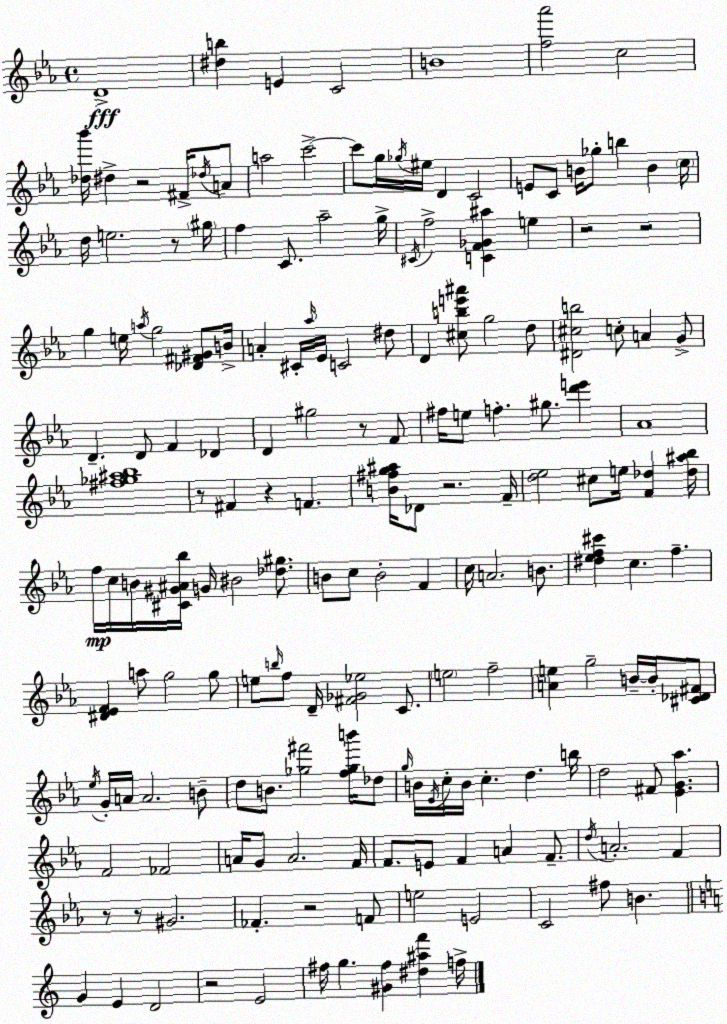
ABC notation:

X:1
T:
M:C
L:1/8
K:Eb
!fff!!accent!D8 | [^d=b]2 =E2 C4 | =B8 | [fa']4 c4 |
[_db']/2 !accent!^d2 z4 !accent!^F/2 {/_d/2} =A | =a4 !accent!c'4- | c' g/2 {/_g/2} ^e/2 D2 C4 | =E C =B/2 ._g =b2 =B2 c/2 |
d/2 =e6 z ^g/2 | f2 C3/2 !tenuto!a4 !accent!g/2 | {/^C/2} !accent!f4 [=CF_G^a]2 =e2 | z4 z4 |
g2 =e/2 {/=a/2} g4 [_D^F^G] !accent!=B/2 | .=A2 .^C/2 {_a/2} E/2 =C4 ^d | D2 [^c=b=e'^a'] g4 d | [^D^c=b]4 .=c =A2 !accent!G |
!tenuto!D3 D F2 _D2 | D2 ^g4 z F | ^f/2 =e .=f3 ^g3/2 [d'=e']2 | A8 |
[^f_g^ab]8 | z ^F2 z2 =F3 | [=B^fg^a]/2 _D z6 !tenuto!=F/2 | [de]4 ^c =e/2 [F_d]2 [_d^ab]/2 |
!mp!f/2 c/2 =B/2 [^C^G^A_b]/2 =G/2 ^B4 [_d^g]3/2 | =B c .=B4 F2 | c/2 =A6 =B3/2 | [^def^c']2 =c3 !tenuto!f3 |
[^DEF]2 =a g4 g | =e {=b/2} f !tenuto!D/2 [^F_G_e]4 C3/2 | =e4 !tenuto!f4 | [=A=e]2 !tenuto!g4 !tenuto!=B/2- .=B/2 [^C_D^F] |
{/e/2} .G/2 =A/2 =A6 !tenuto!=B | d =B3/2 [_g^f']4 [=f_g=b']/2 _d | {g/2} =B/2 {/E/2} .c/2 =B/2 .c3 d3 =b/2 | d4 ^F [EGa]3 |
F4 _F4 | =A/2 G =A6 F/2 | F3/2 =E F2 =A2 !tenuto!F3/2 | {/d/2} .=A6 F2 |
z z ^G6 | ._F3 z4 =F | =e4 =E4 | C4 ^f =B3 ||
K:C
G2 E2 D4 | z4 E4 | ^f/2 g3 [^G^f]2 [^d^a=f']2 !accent!=f/2 |]